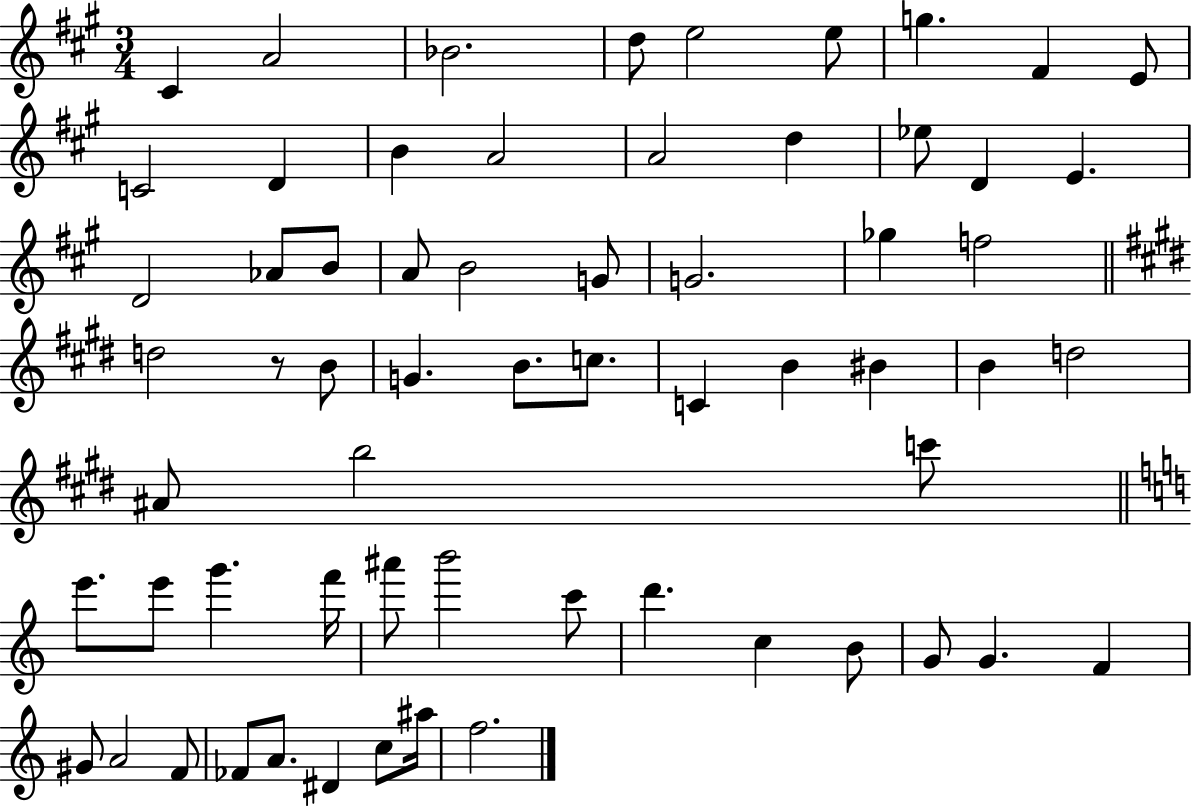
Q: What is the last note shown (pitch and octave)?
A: F5